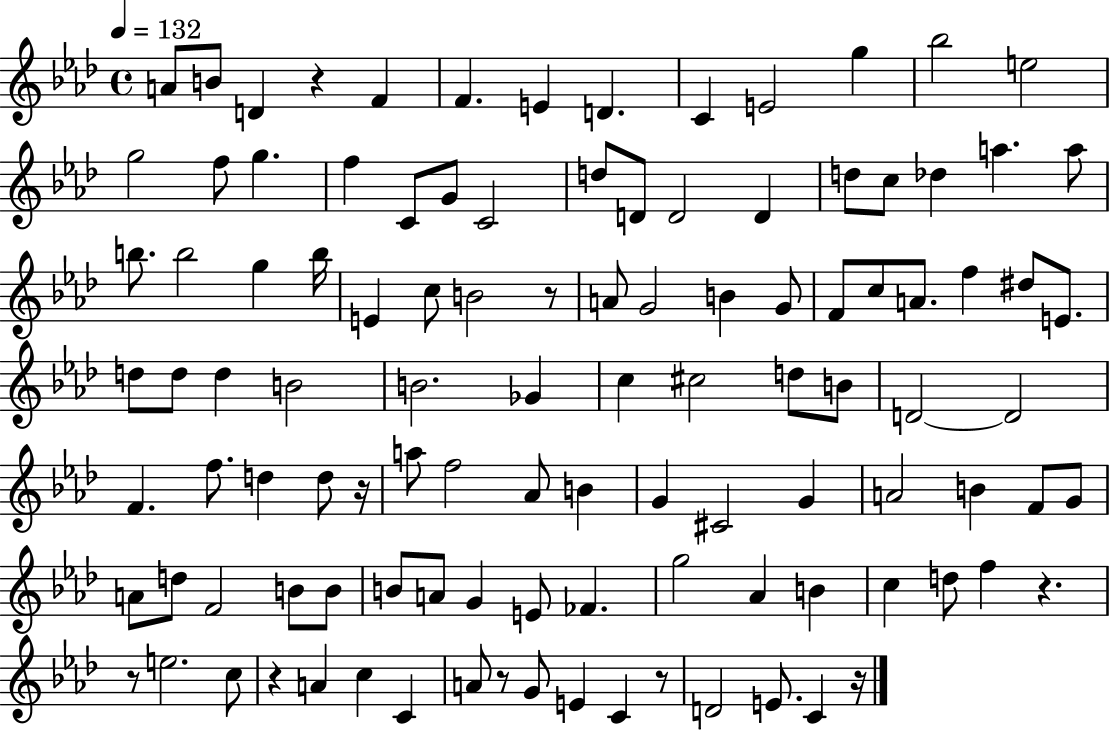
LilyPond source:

{
  \clef treble
  \time 4/4
  \defaultTimeSignature
  \key aes \major
  \tempo 4 = 132
  a'8 b'8 d'4 r4 f'4 | f'4. e'4 d'4. | c'4 e'2 g''4 | bes''2 e''2 | \break g''2 f''8 g''4. | f''4 c'8 g'8 c'2 | d''8 d'8 d'2 d'4 | d''8 c''8 des''4 a''4. a''8 | \break b''8. b''2 g''4 b''16 | e'4 c''8 b'2 r8 | a'8 g'2 b'4 g'8 | f'8 c''8 a'8. f''4 dis''8 e'8. | \break d''8 d''8 d''4 b'2 | b'2. ges'4 | c''4 cis''2 d''8 b'8 | d'2~ d'2 | \break f'4. f''8. d''4 d''8 r16 | a''8 f''2 aes'8 b'4 | g'4 cis'2 g'4 | a'2 b'4 f'8 g'8 | \break a'8 d''8 f'2 b'8 b'8 | b'8 a'8 g'4 e'8 fes'4. | g''2 aes'4 b'4 | c''4 d''8 f''4 r4. | \break r8 e''2. c''8 | r4 a'4 c''4 c'4 | a'8 r8 g'8 e'4 c'4 r8 | d'2 e'8. c'4 r16 | \break \bar "|."
}